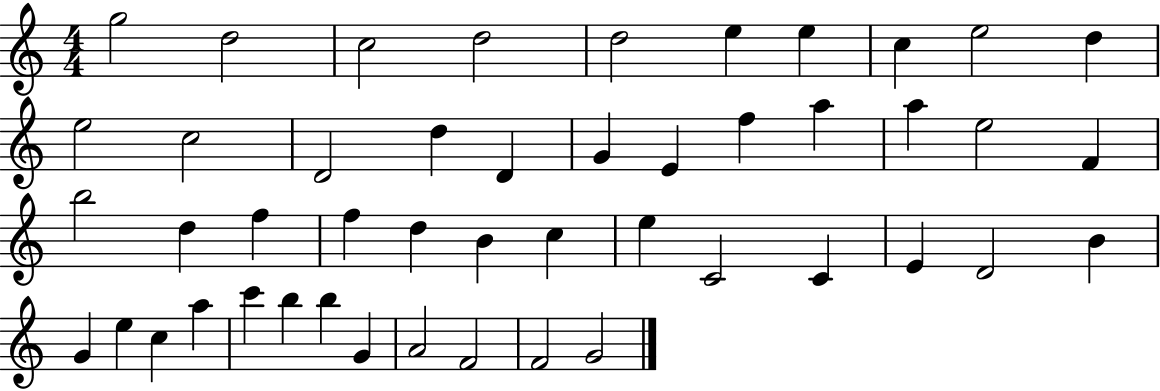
G5/h D5/h C5/h D5/h D5/h E5/q E5/q C5/q E5/h D5/q E5/h C5/h D4/h D5/q D4/q G4/q E4/q F5/q A5/q A5/q E5/h F4/q B5/h D5/q F5/q F5/q D5/q B4/q C5/q E5/q C4/h C4/q E4/q D4/h B4/q G4/q E5/q C5/q A5/q C6/q B5/q B5/q G4/q A4/h F4/h F4/h G4/h